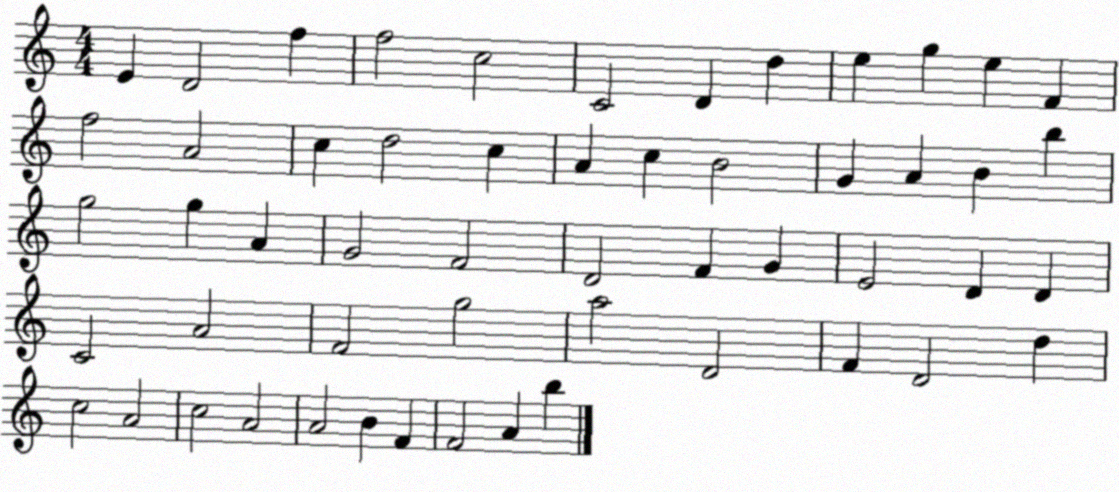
X:1
T:
M:4/4
L:1/8
K:C
E2 D4 f2 | f4 c4 | C4 D2 d2 | e2 g2 e2 F2 |
f4 A4 | c2 d4 c2 | A2 c2 B4 | G2 A2 B2 b2 |
g4 g2 A2 | G4 F4 | D4 F2 G2 | E4 D2 D2 |
C4 A4 | F4 g4 | a4 D4 | F2 D4 d2 |
c4 A4 | c4 A4 | A4 B2 F2 | F4 A2 b2 |]